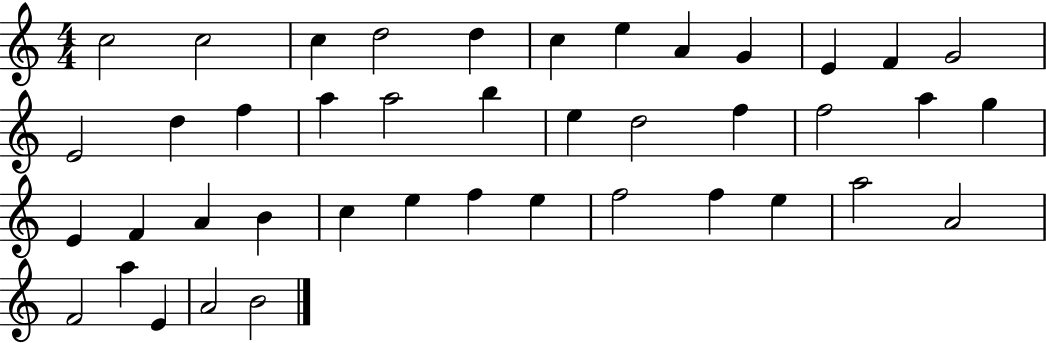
X:1
T:
M:4/4
L:1/8
K:C
c4 c4 | c2 d4 d2 | c2 e2 A2 G2 | E2 F2 G4 |
E4 d2 f2 | a2 a4 b2 | e2 d4 f2 | f4 a2 g2 |
E2 F2 A2 B2 | c2 e2 f2 e2 | f4 f2 e2 | a4 A4 |
F4 a2 E2 | A4 B4 |]